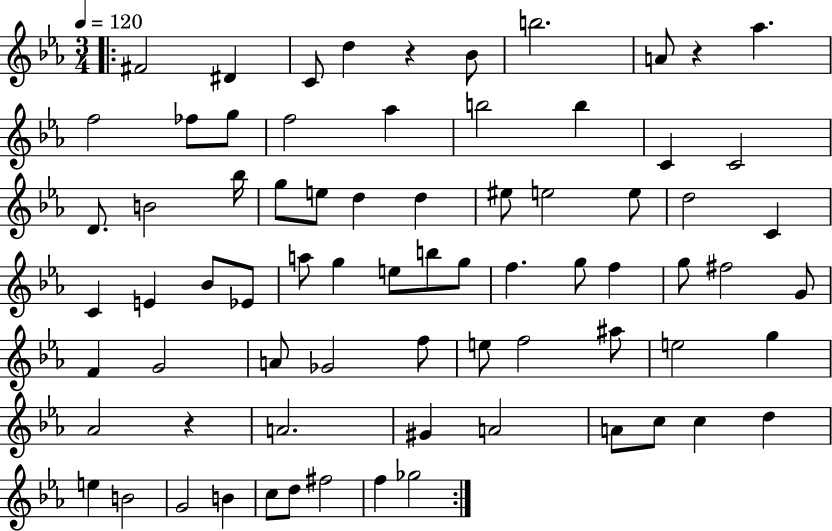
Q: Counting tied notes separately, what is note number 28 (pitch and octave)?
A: D5